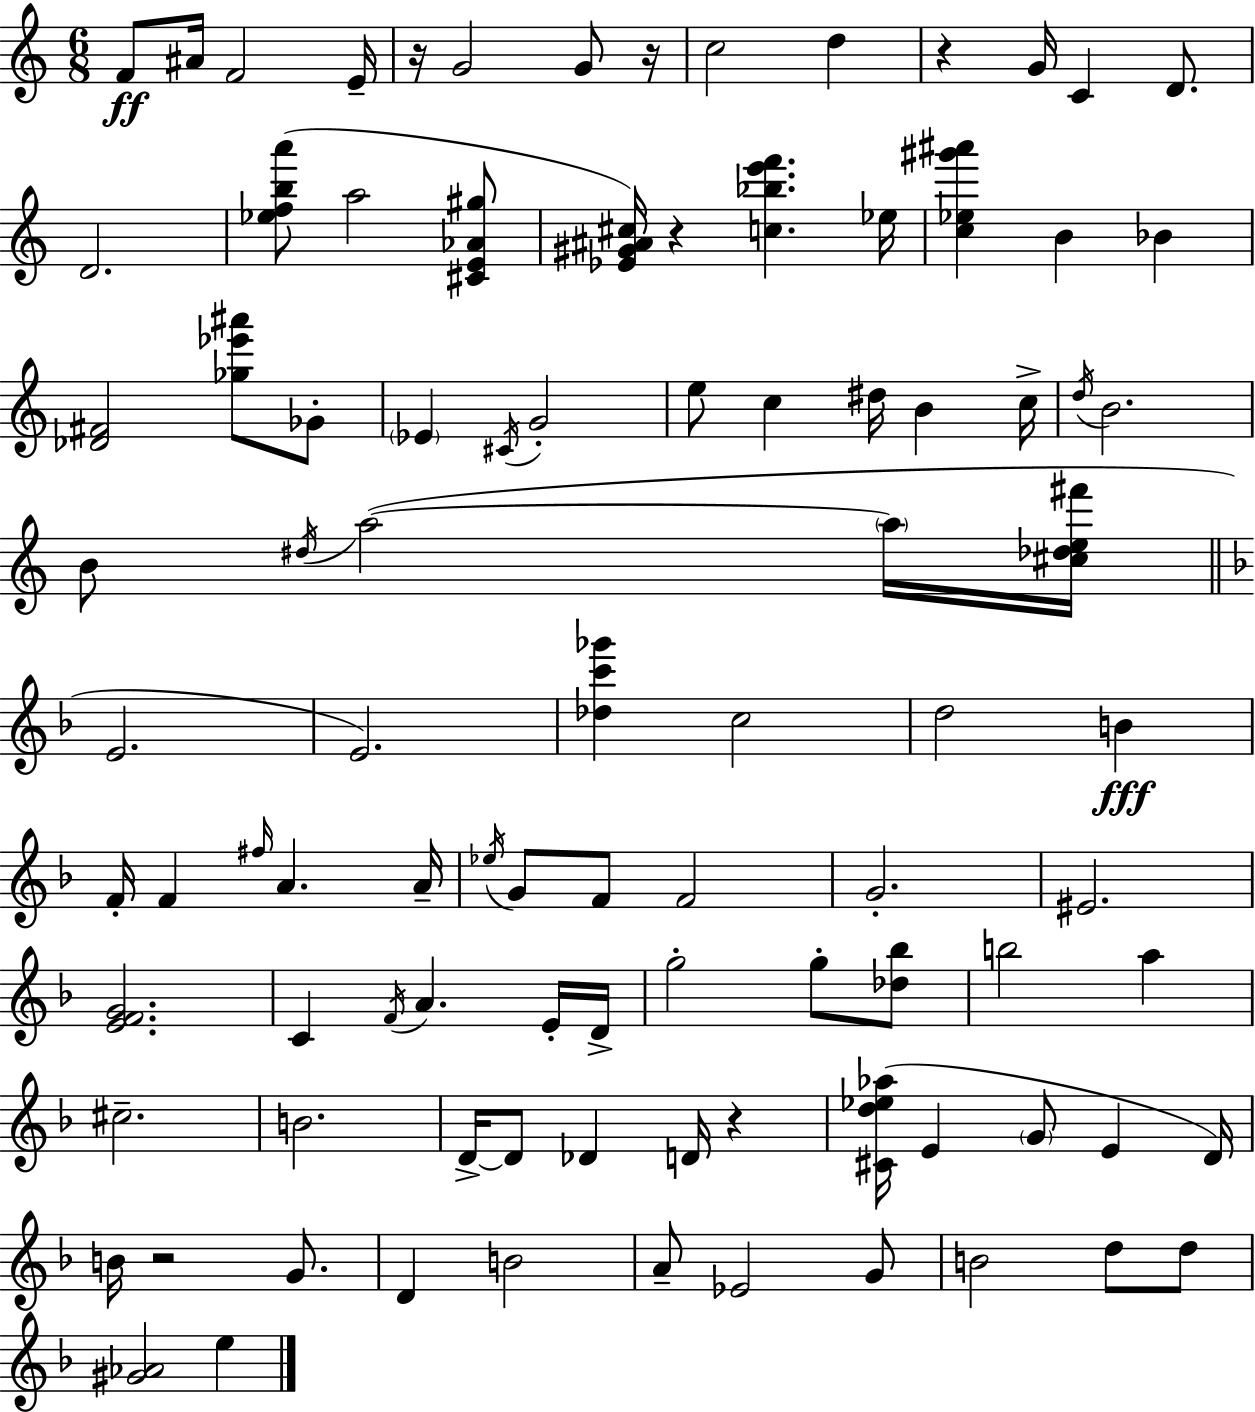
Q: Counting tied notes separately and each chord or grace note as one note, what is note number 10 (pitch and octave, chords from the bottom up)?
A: C4